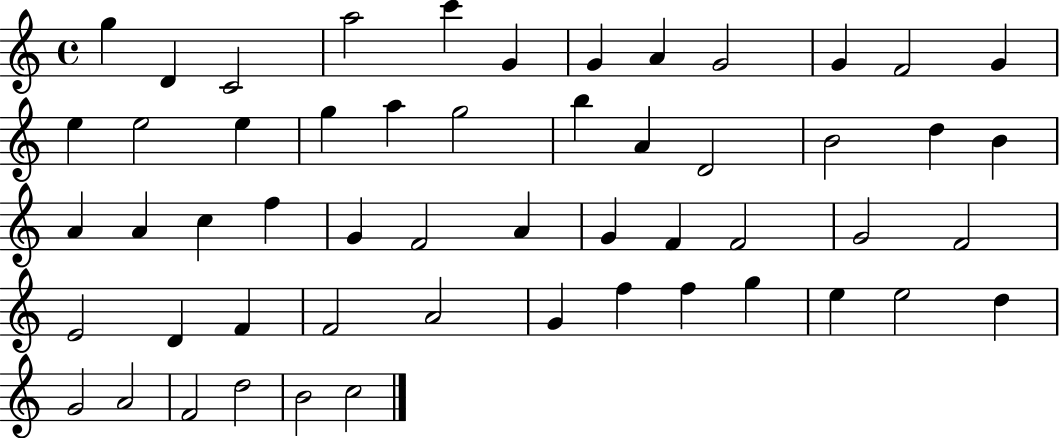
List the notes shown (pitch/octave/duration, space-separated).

G5/q D4/q C4/h A5/h C6/q G4/q G4/q A4/q G4/h G4/q F4/h G4/q E5/q E5/h E5/q G5/q A5/q G5/h B5/q A4/q D4/h B4/h D5/q B4/q A4/q A4/q C5/q F5/q G4/q F4/h A4/q G4/q F4/q F4/h G4/h F4/h E4/h D4/q F4/q F4/h A4/h G4/q F5/q F5/q G5/q E5/q E5/h D5/q G4/h A4/h F4/h D5/h B4/h C5/h